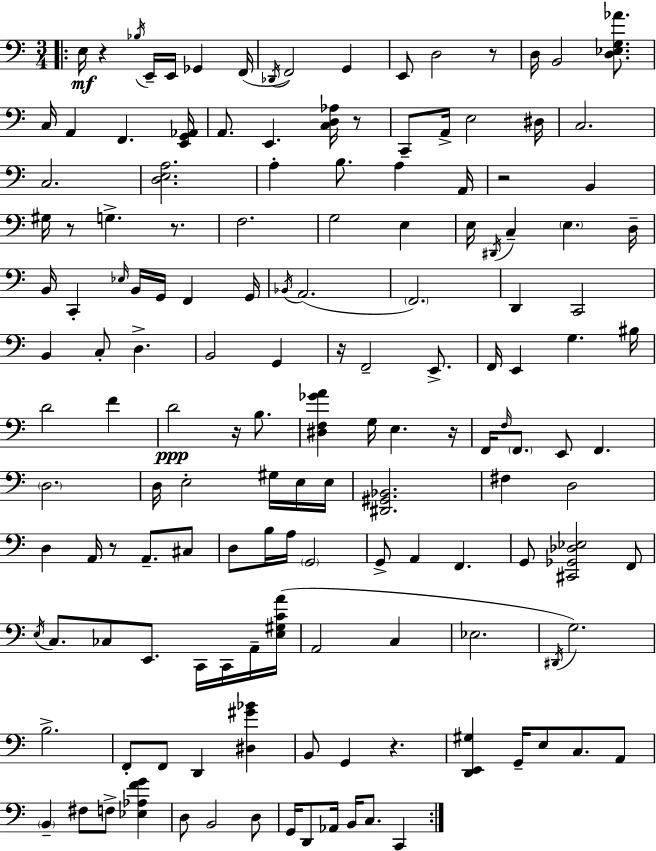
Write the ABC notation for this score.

X:1
T:
M:3/4
L:1/8
K:C clef=bass
|: !mf!E,/2 z2 {/_B,/2} !tenuto!E,,/2 E,,/2 _G,,2 (F,,/2 | {/_D,,/2} F,,4) G,,2 | E,, D,4 z | D,/2 B,,4 [D,_E,G,_A]3/2 |
C,/2 A,,2 F,,3 [E,,G,,_A,,]/2 | A,,3/2 E,,3 [C,D,_A,]/2 z | !tenuto!C,, !accent!A,,/2 E,4 ^D,/2 | C,6 |
C,6 | [D,E,A,]6 | .A,2 B,3/2 A,2 A,,/2 | z4 B,,2 |
^G,/2 z !accent!=G,3 z3/2 | F,6 | G,4 E,2 | E,/2 {/^D,,/2} !tenuto!C,2 E,3 !tenuto!=D,/2 |
B,,/2 .C,,2 {_E,/2} B,,/2 G,,/2 F,,2 G,,/2 | {/_B,,/2} (A,,6 | F,,6) | D,,2 C,,4 |
B,,2 .C, !accent!D,3 | B,,4 G,,2 | z/2 !tenuto!F,,4 !accent!E,,3/2 | F,,/2 E,,2 G,3 ^B,/2 |
D4 F2 | !ppp!D4 z/2 B,3/2 | [^D,F,_GA]2 =G,/2 E,3 z/2 | F,,/2 {F,/2} F,,3/2 E,, F,,3 |
D,6 | D,/2 .E,4 ^G,/2 E,/2 E,/2 | [^D,,^G,,_B,,]6 | ^F,2 D,4 |
D,2 A,,/2 z !tenuto!A,,3/2 ^C, | D, B,/2 A,/2 G,,4 | !accent!G,, A,,2 F,,3 | G,, [^C,,_G,,_D,_E,]4 F,, |
{/E,/2} C,3/2 _C, E,,3/2 =C,,/2 =C,,/2 !tenuto!A,,/2 ([E,^G,=CA]/2 | A,,4 C,2 | _E,6 | {/^D,,/2} G,6) |
!accent!B,6 | .F,, F,, D,,2 [^D,^G_B]2 | B,, G,,2 z3 | [D,,E,,^G,]2 !tenuto!=G,,/2 E, C,3/2 A,, |
!tenuto!B,,2 ^F, !accent!=F, [_E,_A,=FG]2 | D, B,,4 D, | G,,/2 D,, _A,,/2 B,,/2 C,3/2 C,,2 :|